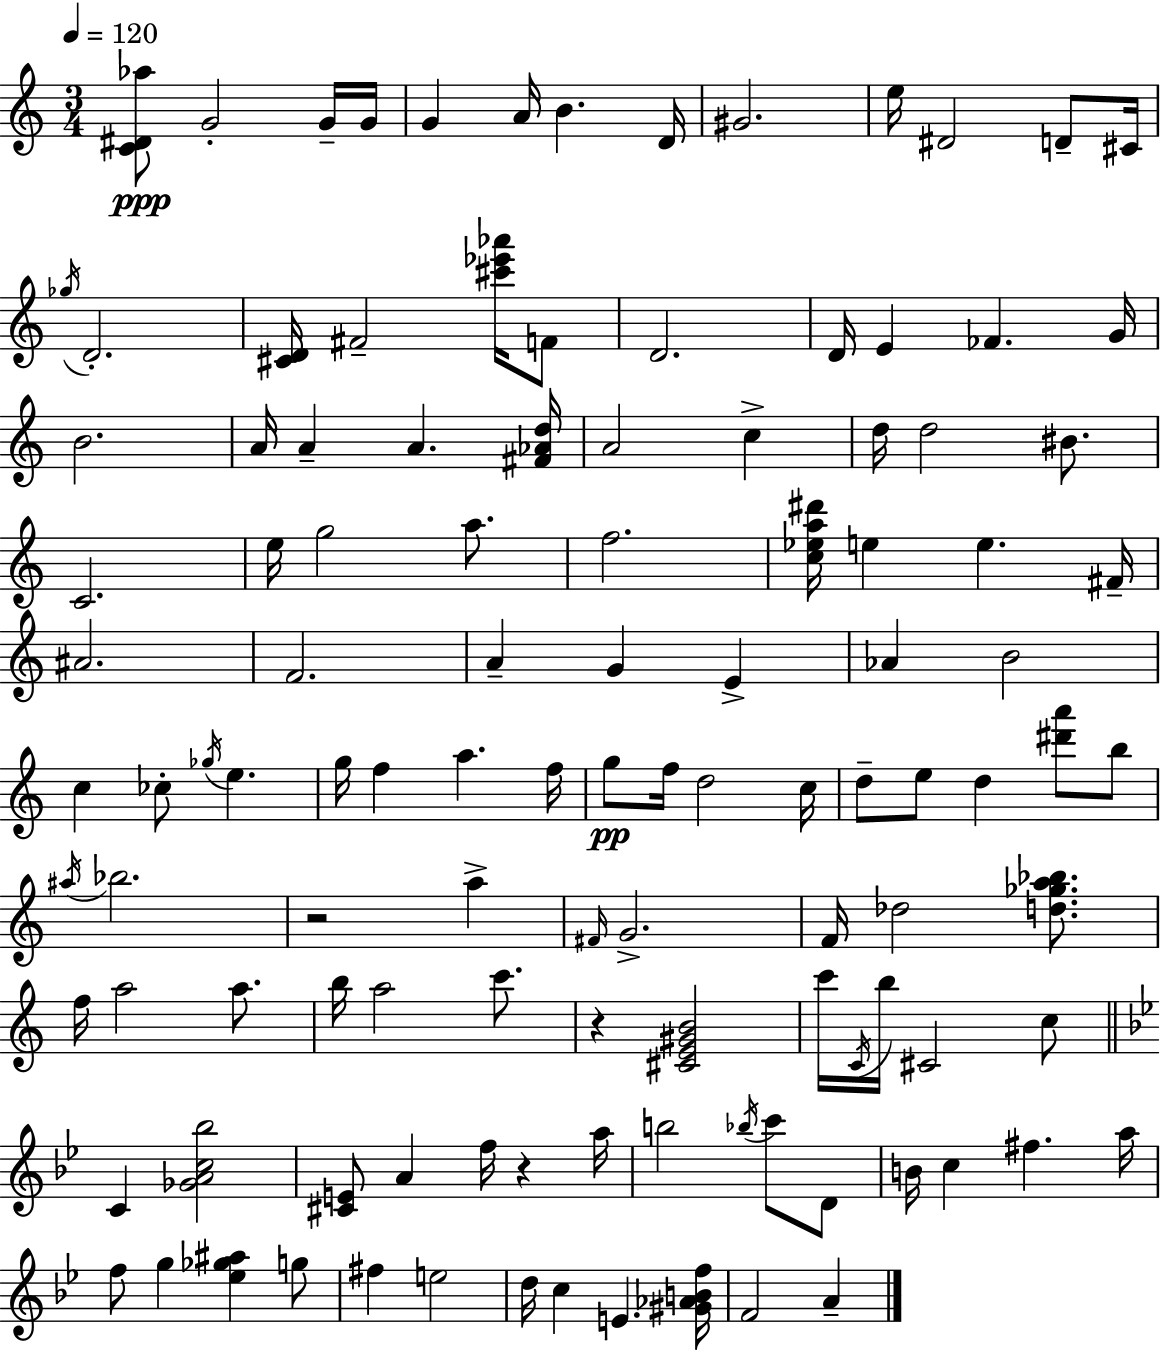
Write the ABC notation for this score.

X:1
T:
M:3/4
L:1/8
Q:1/4=120
K:Am
!ppp![C^D_a] .G4 !tenuto!G/2 G/2 | G2 A/2 B3 D/2 | ^G6 | e/2 ^D4 !tenuto!=D ^C/2 |
{/_g/2} .D6 | [^CD]/2 !tenuto!^F4 [^c'_e'_a']/2 =F | D6 | D/2 E2 _F3 G/2 |
B6 | A/2 !tenuto!A2 A3 [^F_Ad]/2 | A4 !accent!c2 | d/2 d4 ^B3/2 |
C6 | e/2 g4 a3/2 | f6 | [c_ea^d']/2 =e2 =e3 !tenuto!^F/2 |
^A6 | F6 | !tenuto!A2 G2 !accent!E2 | _A2 B4 |
c2 ._c {/_g/2} e3 | g/2 f2 a3 f/2 | !pp!g f/2 d4 c/2 | !tenuto!d e d2 [^d'a'] b |
{/^a/2} _b6 | z4 !accent!a2 | {^F/2} !accent!G6 | F/2 _d4 [=d_ga_b]3/2 |
f/2 a4 a3/2 | b/2 a4 c'3/2 | z2 [^CE^GB]4 | c'/2 {/C/2} b/2 ^C4 =c ||
K:Gm
C2 [_GAcb]4 | [^C=E] A2 f/2 z2 a/2 | =b4 {/_b/2} c' D | =B/2 c2 ^f3 a/2 |
f g2 [e_g^a]2 =g | ^f2 =e4 | d/2 c2 =E3 [^G_A=Bf]/2 | F4 !tenuto!A2 |]